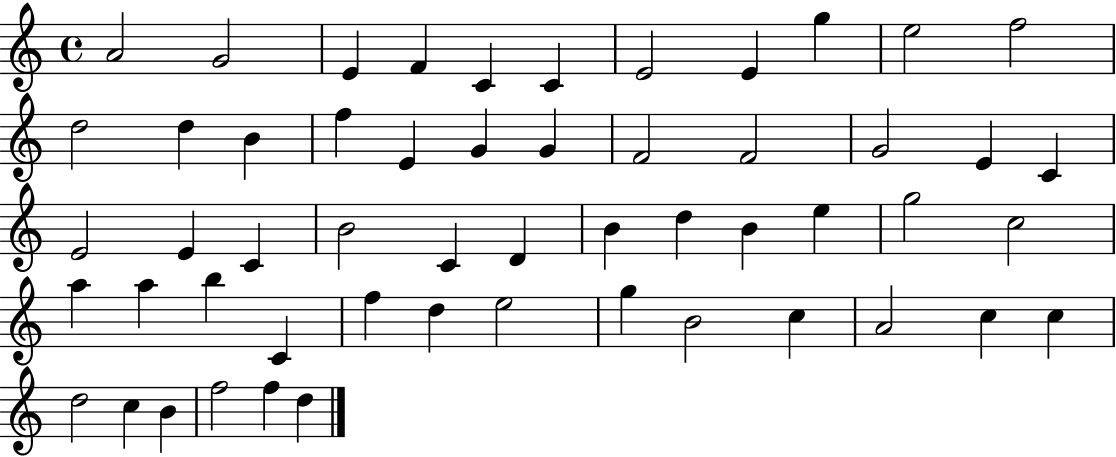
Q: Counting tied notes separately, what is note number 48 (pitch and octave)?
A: C5